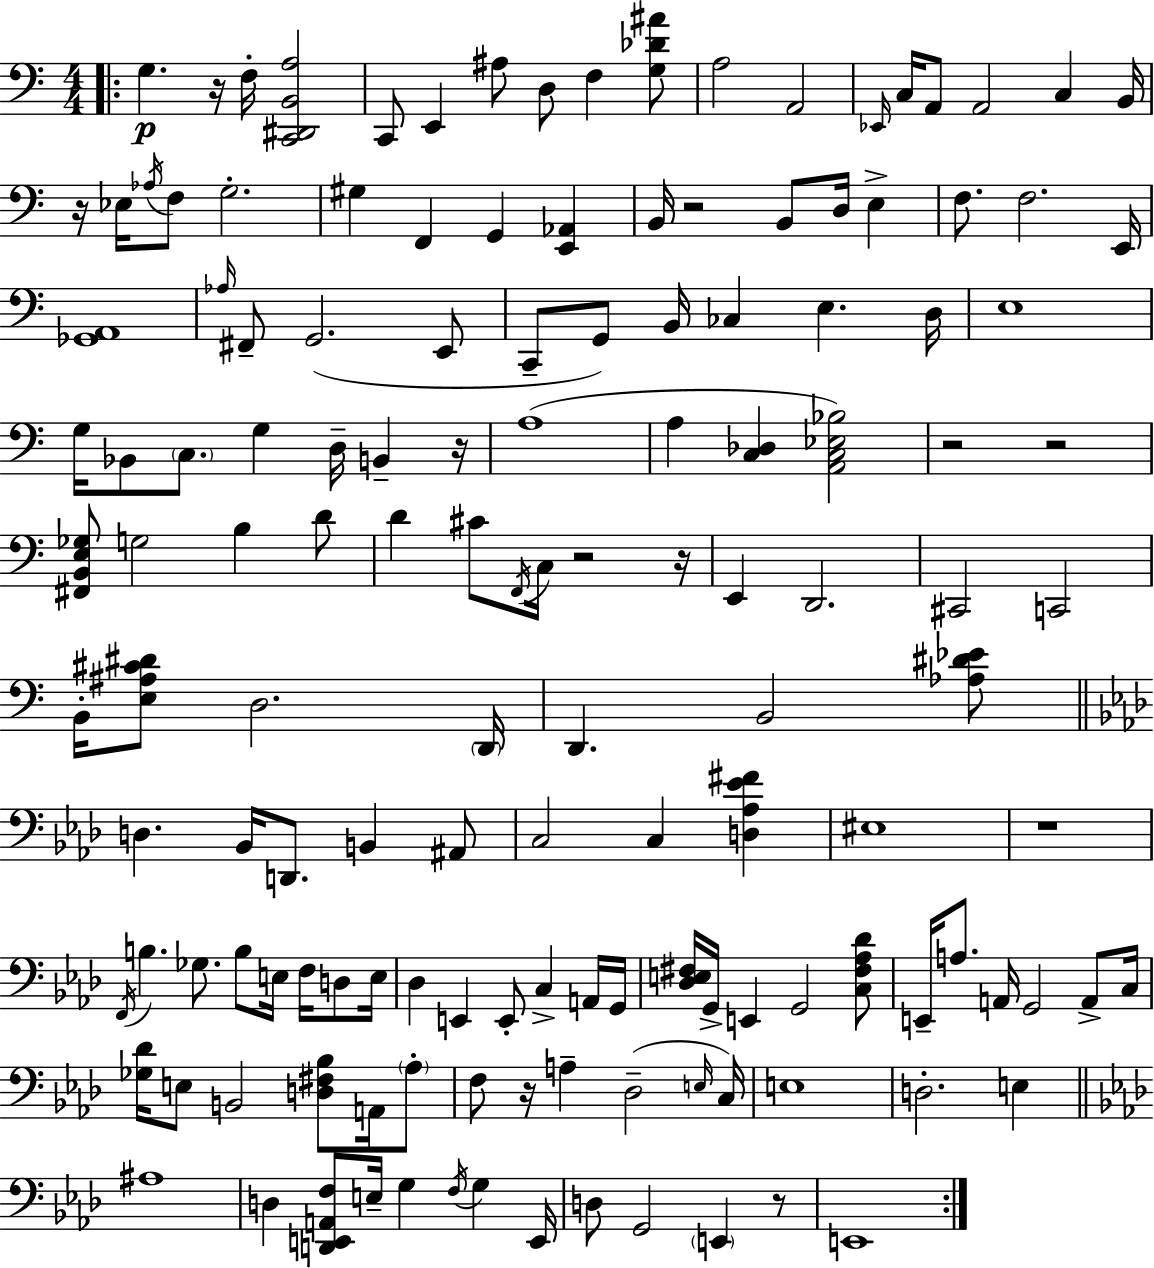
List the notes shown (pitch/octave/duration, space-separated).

G3/q. R/s F3/s [C2,D#2,B2,A3]/h C2/e E2/q A#3/e D3/e F3/q [G3,Db4,A#4]/e A3/h A2/h {Eb2/s} C3/s A2/e A2/h C3/q B2/s R/s Eb3/s {Ab3/s} F3/e G3/h. G#3/q F2/q G2/q [E2,Ab2]/q B2/s R/h B2/e D3/s E3/q F3/e. F3/h. E2/s [Gb2,A2]/w {Ab3/s} F#2/e G2/h. E2/e C2/e G2/e B2/s Cb3/q E3/q. D3/s E3/w G3/s Bb2/e C3/e. G3/q D3/s B2/q R/s A3/w A3/q [C3,Db3]/q [A2,C3,Eb3,Bb3]/h R/h R/h [F#2,B2,E3,Gb3]/e G3/h B3/q D4/e D4/q C#4/e {F2/s} C3/s R/h R/s E2/q D2/h. C#2/h C2/h B2/s [E3,A#3,C#4,D#4]/e D3/h. D2/s D2/q. B2/h [Ab3,D#4,Eb4]/e D3/q. Bb2/s D2/e. B2/q A#2/e C3/h C3/q [D3,Ab3,Eb4,F#4]/q E#3/w R/w {F2/s} B3/q. Gb3/e. B3/e E3/s F3/s D3/e E3/s Db3/q E2/q E2/e C3/q A2/s G2/s [Db3,E3,F#3]/s G2/s E2/q G2/h [C3,F#3,Ab3,Db4]/e E2/s A3/e. A2/s G2/h A2/e C3/s [Gb3,Db4]/s E3/e B2/h [D3,F#3,Bb3]/e A2/s Ab3/e F3/e R/s A3/q Db3/h {E3/s} C3/s E3/w D3/h. E3/q A#3/w D3/q [D2,E2,A2,F3]/e E3/s G3/q {F3/s} G3/q E2/s D3/e G2/h E2/q R/e E2/w